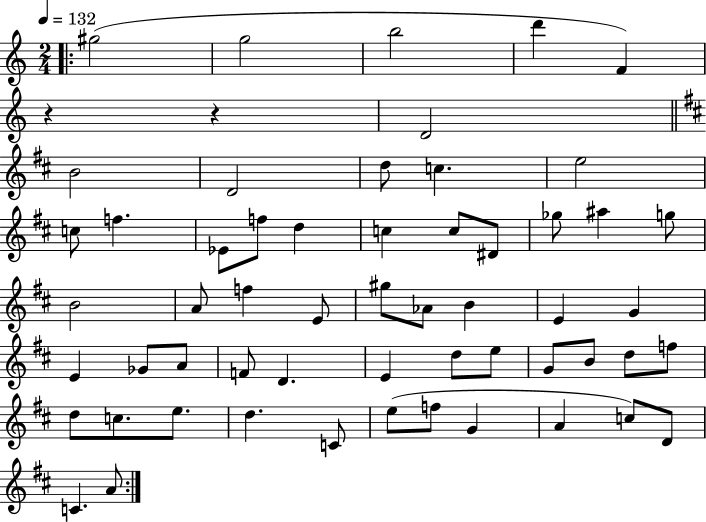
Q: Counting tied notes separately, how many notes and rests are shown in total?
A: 58